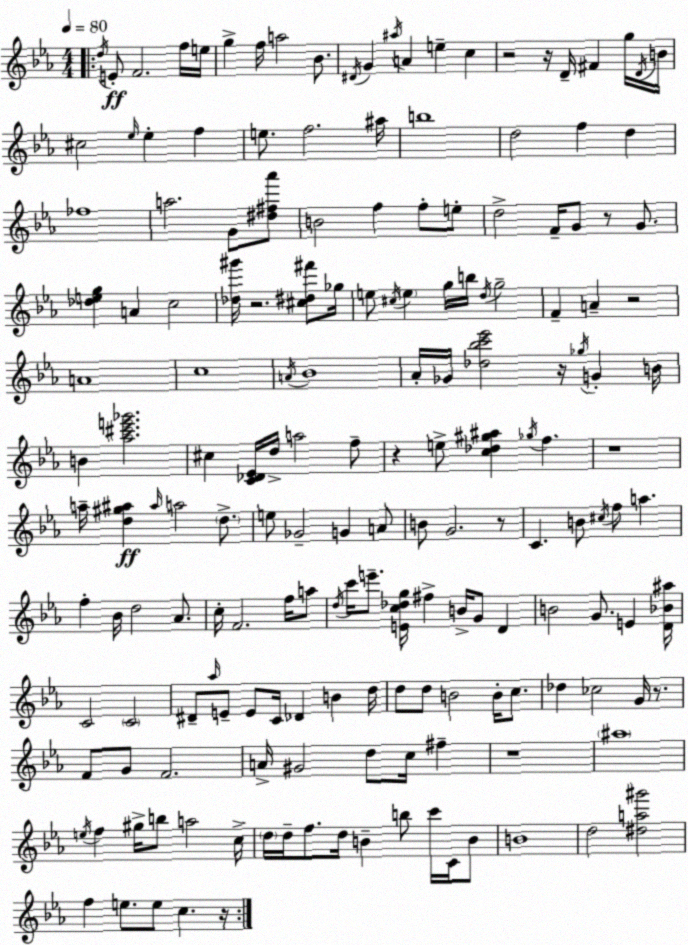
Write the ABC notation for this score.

X:1
T:
M:4/4
L:1/8
Q:1/4=80
K:Cm
|: {/d/2} !ff!.=E F6 f/2 =e/2 | !accent!g2 f/2 =a4 B3/2 | {/^D/2} G2 {/^a/2} =A2 !tenuto!=e2 c2 | z4 z/2 !tenuto!D/2 ^F2 g/2 {/D/2} =B/2 |
^c4 {e/2} .e2 f2 | =e3/2 f6 ^a/2 | =b8 | d4 f2 d2 |
_f8 | =a6 G [^d^f_a'] | =B4 f2 .f .=e | !accent!d4 !tenuto!F/2 G z G3/2 |
[_d=eg]2 =A2 c4 | [_d^g']/2 z6 [^c^d^f'] _g/2 | =e {/^c/2} =e2 g/2 =b/2 {/d/2} !tenuto!g4 | !tenuto!F2 !tenuto!=A2 z4 |
=A8 | c8 | {/=A/2} B8 | .A/2 _G/2 [_dbc'e']4 z/2 {/_g/2} .=G2 =B/2 |
=B2 [a^c'=e'_g']6 | ^c2 [=C_DE]/2 !accent!=d/2 =a4 !tenuto!f | z2 !accent!=e [c_d^g^a]2 {/_g/2} f3 | z8 |
!tenuto!=a/2 !ff![d^g^a]2 {^a/2} =a4 !accent!d3/2 | =e !tenuto!_G4 =G2 =A | =B G6 z | C3 =B {/^c/2} f =a3 |
.f2 B/2 d4 A3/2 | .c/2 F6 f/2 =a | {/d/2} c'/2 !tenuto!=e'3/2 [=Ec_dg]/2 !accent!^f2 !accent!=B/2 G =D2 | =B4 G3/2 =E2 [D_B^a]/2 |
C4 C4 | !tenuto!^D {a/2} !tenuto!=E =E C/2 _D2 =B2 =d/2 | d d =B4 .=B/2 c3/2 | _d2 _c4 G/2 z3/2 |
F G F6 | !accent!=A/2 ^G4 d c/2 !tenuto!^f2 | z8 | ^a8 |
{/=e/2} f2 !accent!^g/2 =b =a4 !accent!c/2 | d/2 !tenuto!d/2 f3/2 d/2 !tenuto!=B2 =b c'/2 C/2 =B | =B8 | d4 [^d=a^g']4 |
f2 =e3/2 =e c3 z/2 :|